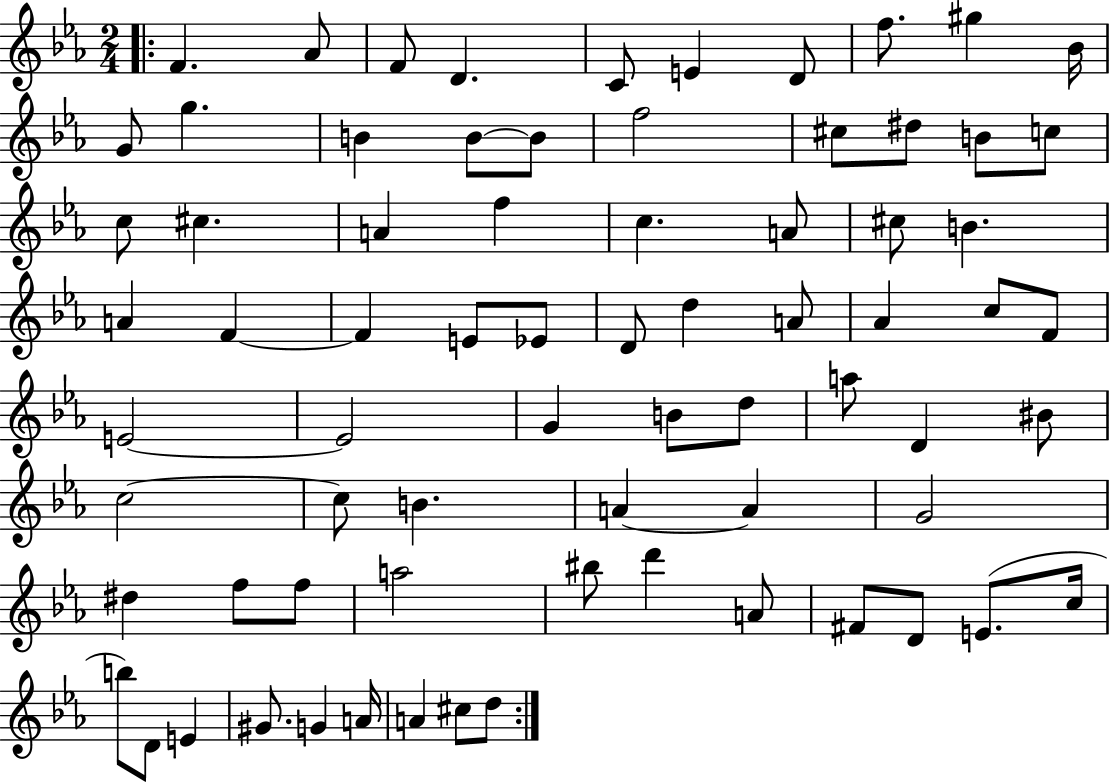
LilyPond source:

{
  \clef treble
  \numericTimeSignature
  \time 2/4
  \key ees \major
  \repeat volta 2 { \bar ".|:" f'4. aes'8 | f'8 d'4. | c'8 e'4 d'8 | f''8. gis''4 bes'16 | \break g'8 g''4. | b'4 b'8~ b'8 | f''2 | cis''8 dis''8 b'8 c''8 | \break c''8 cis''4. | a'4 f''4 | c''4. a'8 | cis''8 b'4. | \break a'4 f'4~ | f'4 e'8 ees'8 | d'8 d''4 a'8 | aes'4 c''8 f'8 | \break e'2~ | e'2 | g'4 b'8 d''8 | a''8 d'4 bis'8 | \break c''2~ | c''8 b'4. | a'4~ a'4 | g'2 | \break dis''4 f''8 f''8 | a''2 | bis''8 d'''4 a'8 | fis'8 d'8 e'8.( c''16 | \break b''8) d'8 e'4 | gis'8. g'4 a'16 | a'4 cis''8 d''8 | }
}